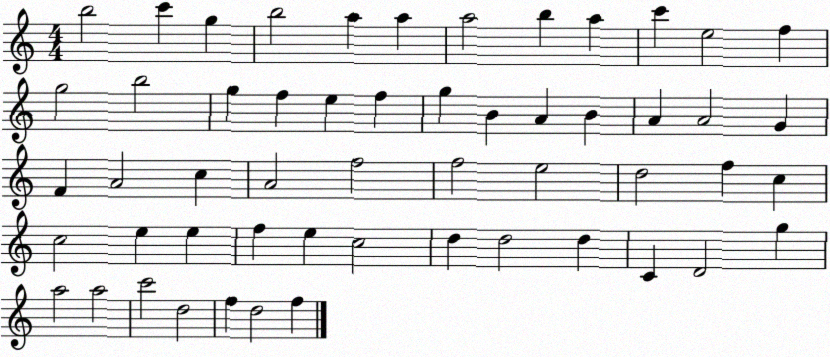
X:1
T:
M:4/4
L:1/8
K:C
b4 c'2 g2 | b4 a2 a2 | a4 b2 a2 | c'2 e4 f2 |
g4 b4 | g2 f2 e2 f2 | g2 B2 A2 B2 | A2 A4 G2 |
F2 A4 c2 | A4 f4 | f4 e4 | d4 f2 c2 |
c4 e2 e2 | f2 e2 c4 | d2 d4 d2 | C2 D4 g2 |
a4 a4 | c'4 d4 | f2 d4 f2 |]